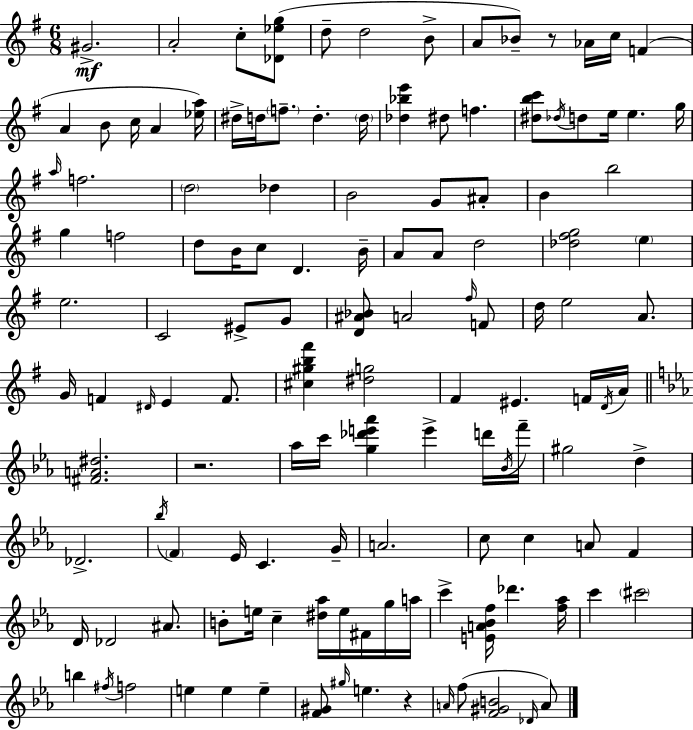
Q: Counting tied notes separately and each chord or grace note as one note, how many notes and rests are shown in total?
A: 130